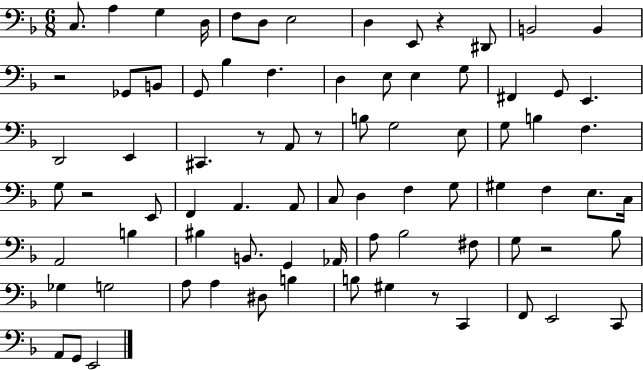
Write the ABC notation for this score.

X:1
T:
M:6/8
L:1/8
K:F clef=bass
C,3/2 A,2 G,2 D,/2 | F, D, E,4 | D,2 E,, z2 ^D,, | =B,,4 =B,,2 |
z4 _G,, =B,, | G,, B,2 F,3 | D,2 E, E,2 G, | ^F,,2 G,, E,,3 |
D,,4 E,,2 | ^C,,3 z A,, z | =B, G,4 E, | G, =B,2 F,3 |
G, z4 E,, | F,,2 A,,3 A,, | C, D,2 F,2 G, | ^G,2 F,2 E,3/2 C,/2 |
A,,4 =B,2 | ^B,2 =B,,3/2 G,,2 _A,,/2 | A, B,4 ^F, | G, z4 B, |
_G,2 =G,4 | A, A,2 ^D, =B,2 | =B, ^G,2 z C,,2 | F,, E,,4 C,, |
A,, G,, E,,4 |]